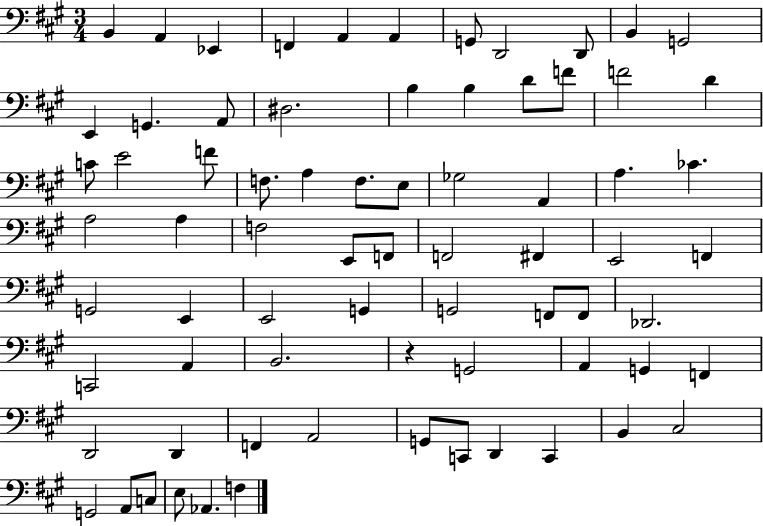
X:1
T:
M:3/4
L:1/8
K:A clef=bass
B,,2 A,,2 _E,,2 | =F,,2 A,,2 A,,2 | =G,, D,,4 D,, | B,,2 =G,,4 |
E,,2 =G,,3 A,, | ^D,6 | B,2 B,2 D =F | =F4 D2 |
=C E4 =F | =F,3/2 A,2 =F,3/2 E, | _G,4 A,,2 | A,3 _C3 |
A,4 A,2 | =F,4 E,, =F,, | =F,,4 ^F,,2 | E,,4 =F,,2 |
=G,,4 E,,2 | E,,4 =G,,2 | =G,,4 =F,, =F,, | _D,,6 |
=C,,4 A,,2 | B,,6 | z2 =G,,4 | A,,2 =G,,2 =F,,2 |
D,,4 D,,2 | =F,,2 A,,4 | =G,, =C,, D,,2 =C,,2 | B,,2 C,4 |
=G,,4 A,, =C, | E, _A,,3 =F,2 |]